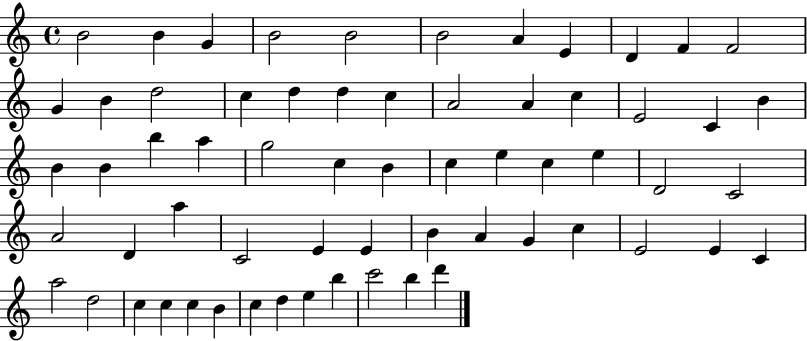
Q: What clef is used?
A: treble